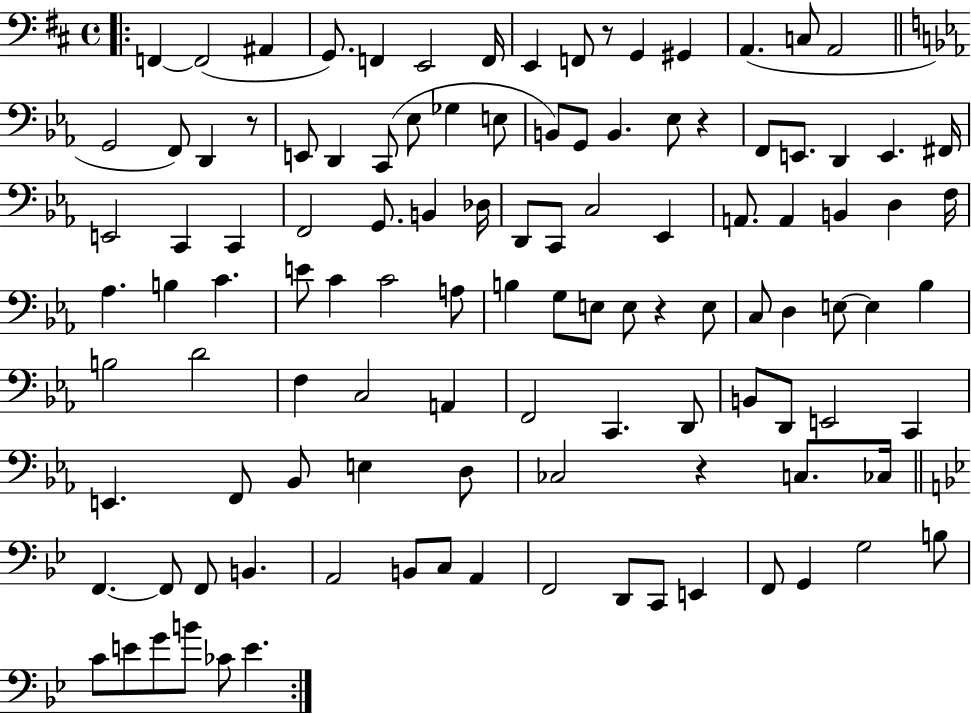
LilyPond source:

{
  \clef bass
  \time 4/4
  \defaultTimeSignature
  \key d \major
  \repeat volta 2 { \bar ".|:" f,4~ f,2( ais,4 | g,8.) f,4 e,2 f,16 | e,4 f,8 r8 g,4 gis,4 | a,4.( c8 a,2 | \break \bar "||" \break \key ees \major g,2 f,8) d,4 r8 | e,8 d,4 c,8( ees8 ges4 e8 | b,8) g,8 b,4. ees8 r4 | f,8 e,8. d,4 e,4. fis,16 | \break e,2 c,4 c,4 | f,2 g,8. b,4 des16 | d,8 c,8 c2 ees,4 | a,8. a,4 b,4 d4 f16 | \break aes4. b4 c'4. | e'8 c'4 c'2 a8 | b4 g8 e8 e8 r4 e8 | c8 d4 e8~ e4 bes4 | \break b2 d'2 | f4 c2 a,4 | f,2 c,4. d,8 | b,8 d,8 e,2 c,4 | \break e,4. f,8 bes,8 e4 d8 | ces2 r4 c8. ces16 | \bar "||" \break \key g \minor f,4.~ f,8 f,8 b,4. | a,2 b,8 c8 a,4 | f,2 d,8 c,8 e,4 | f,8 g,4 g2 b8 | \break c'8 e'8 g'8 b'8 ces'8 e'4. | }
}